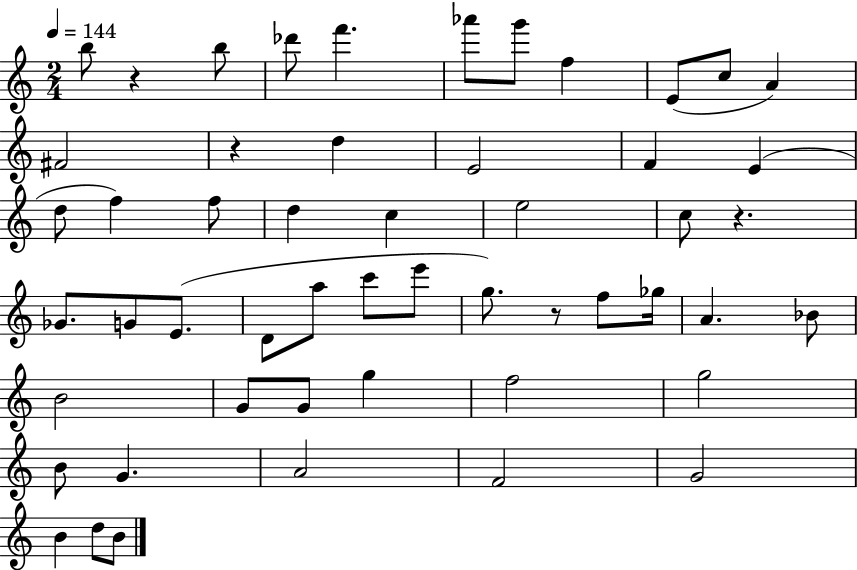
{
  \clef treble
  \numericTimeSignature
  \time 2/4
  \key c \major
  \tempo 4 = 144
  b''8 r4 b''8 | des'''8 f'''4. | aes'''8 g'''8 f''4 | e'8( c''8 a'4) | \break fis'2 | r4 d''4 | e'2 | f'4 e'4( | \break d''8 f''4) f''8 | d''4 c''4 | e''2 | c''8 r4. | \break ges'8. g'8 e'8.( | d'8 a''8 c'''8 e'''8 | g''8.) r8 f''8 ges''16 | a'4. bes'8 | \break b'2 | g'8 g'8 g''4 | f''2 | g''2 | \break b'8 g'4. | a'2 | f'2 | g'2 | \break b'4 d''8 b'8 | \bar "|."
}